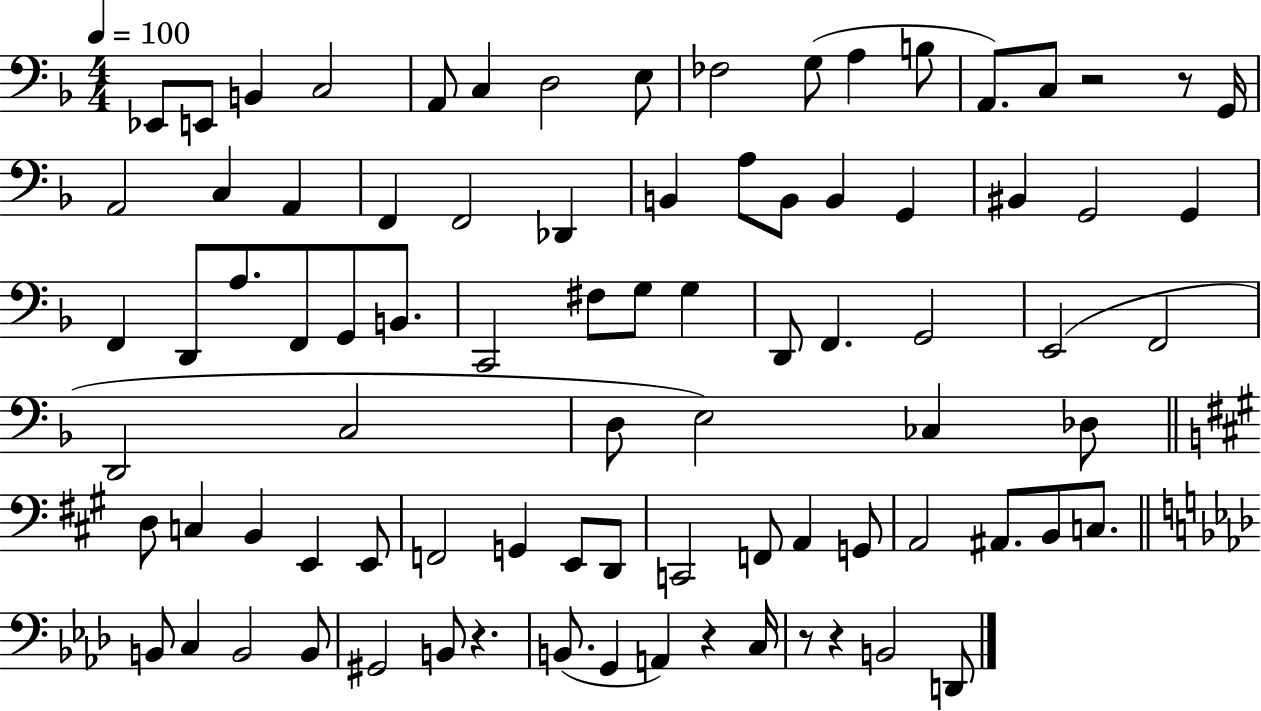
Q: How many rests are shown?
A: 6